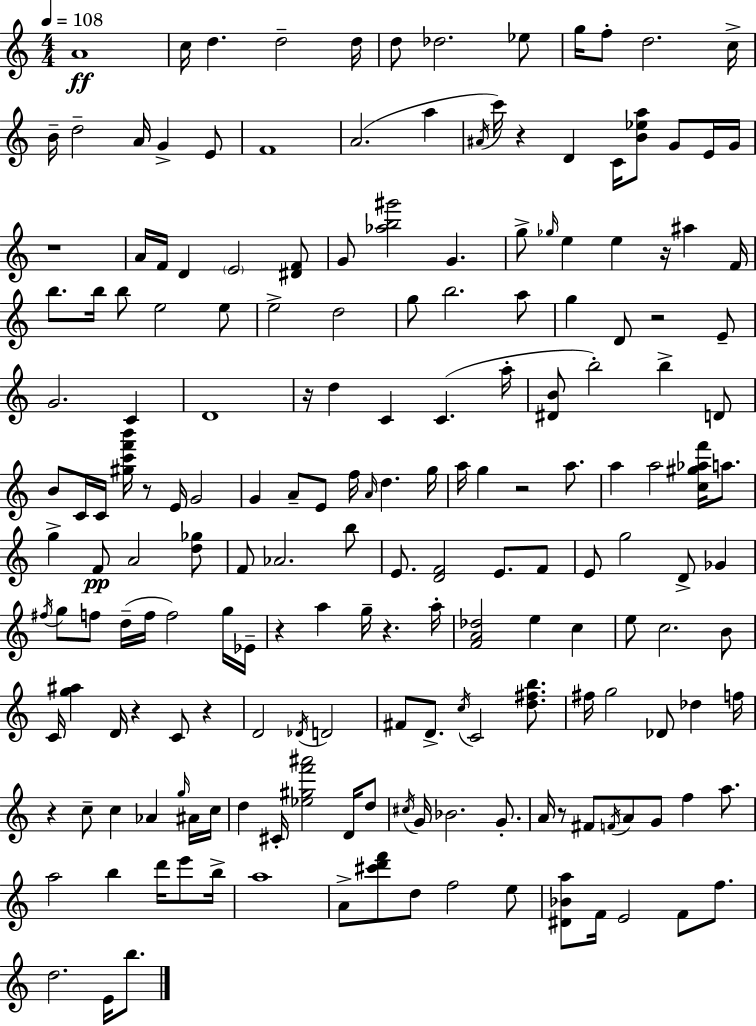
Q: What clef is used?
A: treble